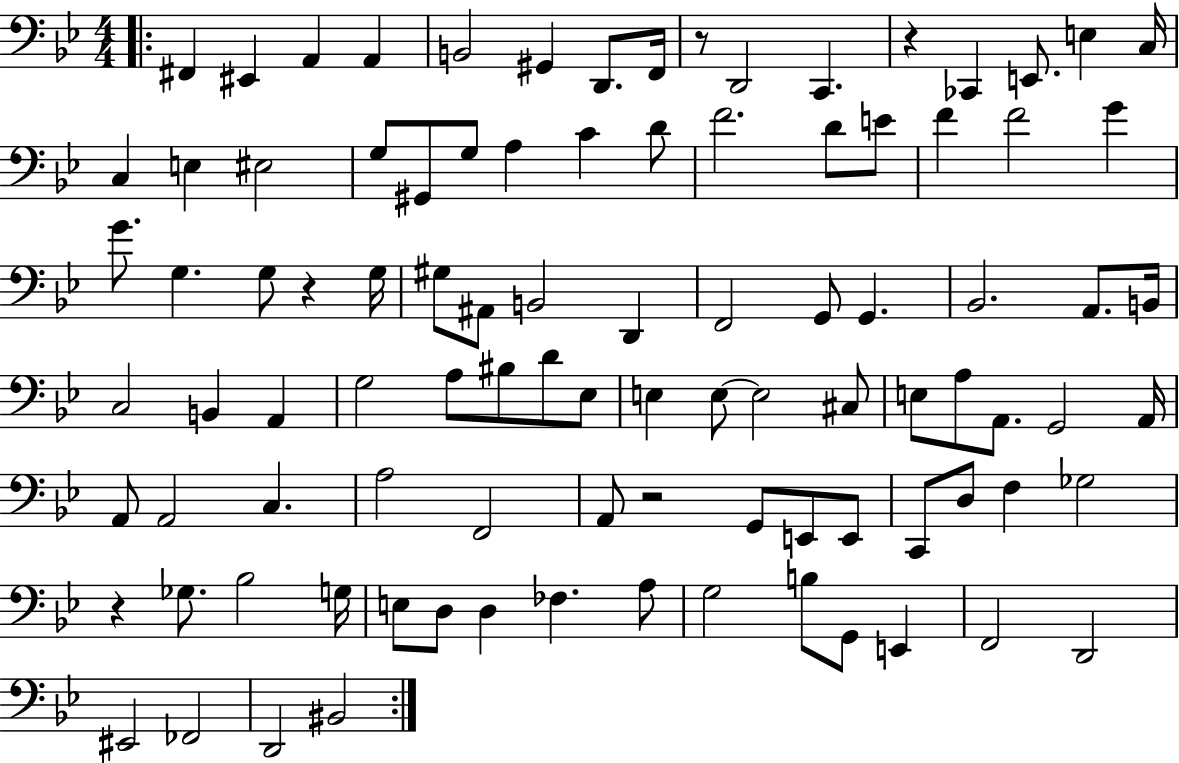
F#2/q E#2/q A2/q A2/q B2/h G#2/q D2/e. F2/s R/e D2/h C2/q. R/q Cb2/q E2/e. E3/q C3/s C3/q E3/q E#3/h G3/e G#2/e G3/e A3/q C4/q D4/e F4/h. D4/e E4/e F4/q F4/h G4/q G4/e. G3/q. G3/e R/q G3/s G#3/e A#2/e B2/h D2/q F2/h G2/e G2/q. Bb2/h. A2/e. B2/s C3/h B2/q A2/q G3/h A3/e B#3/e D4/e Eb3/e E3/q E3/e E3/h C#3/e E3/e A3/e A2/e. G2/h A2/s A2/e A2/h C3/q. A3/h F2/h A2/e R/h G2/e E2/e E2/e C2/e D3/e F3/q Gb3/h R/q Gb3/e. Bb3/h G3/s E3/e D3/e D3/q Fb3/q. A3/e G3/h B3/e G2/e E2/q F2/h D2/h E#2/h Fb2/h D2/h B#2/h